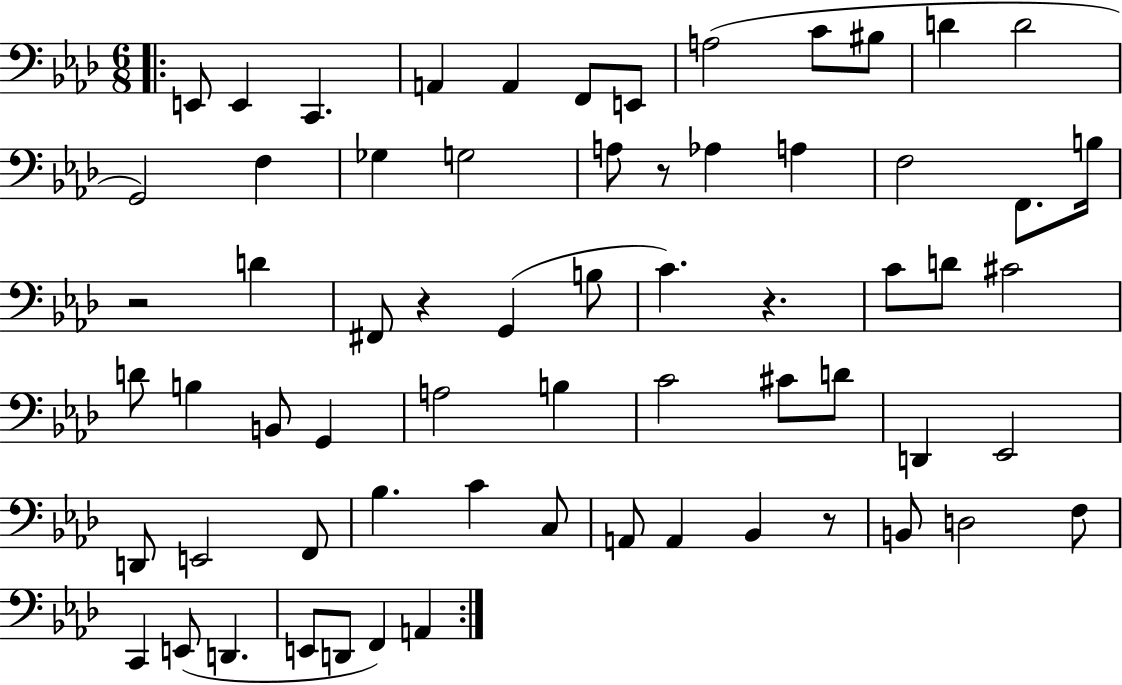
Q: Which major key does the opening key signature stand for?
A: Ab major